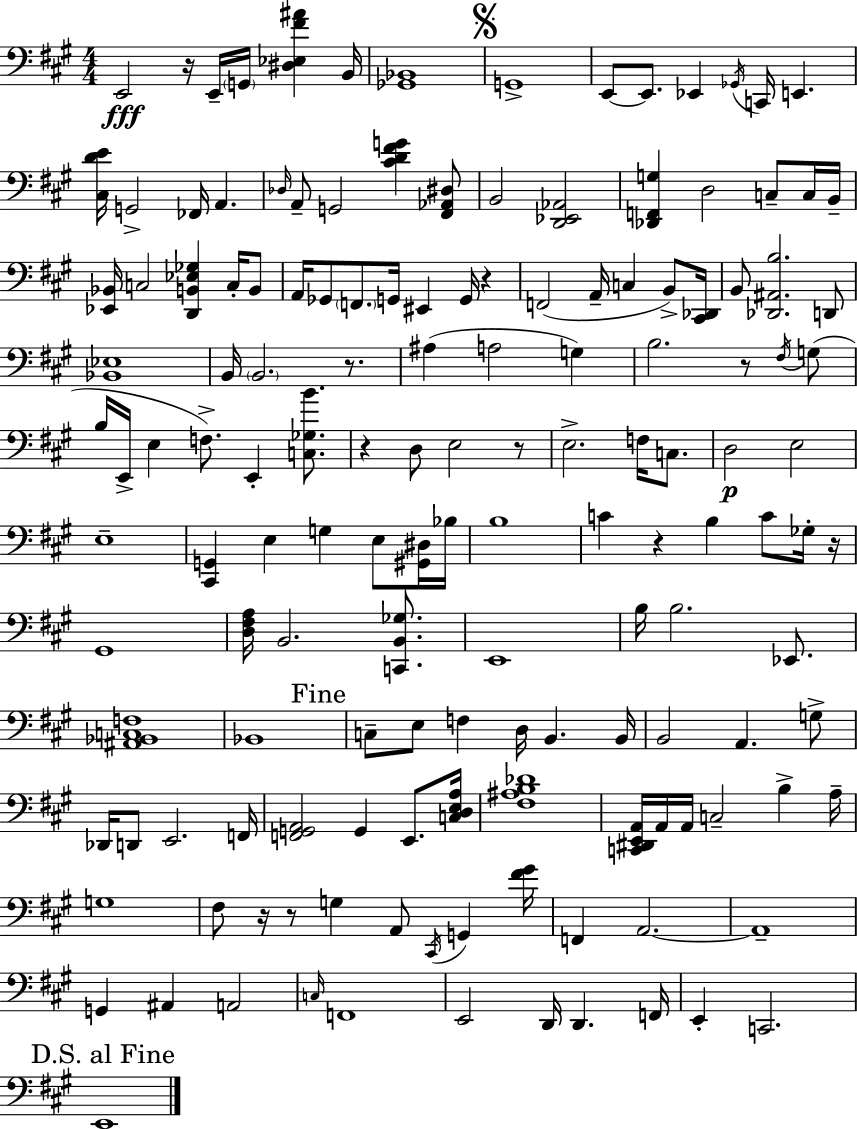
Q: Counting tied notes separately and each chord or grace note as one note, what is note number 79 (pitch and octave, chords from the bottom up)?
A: C4